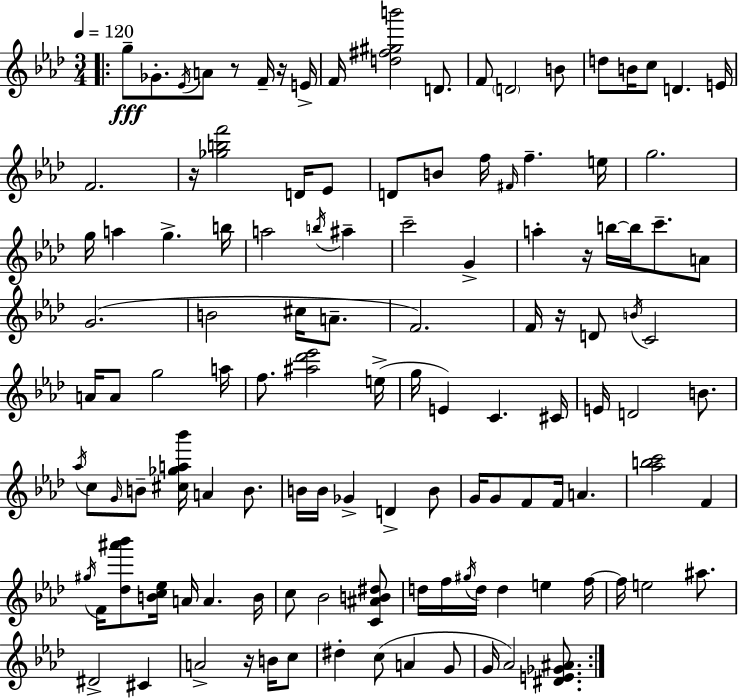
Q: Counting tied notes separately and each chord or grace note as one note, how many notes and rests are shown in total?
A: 122